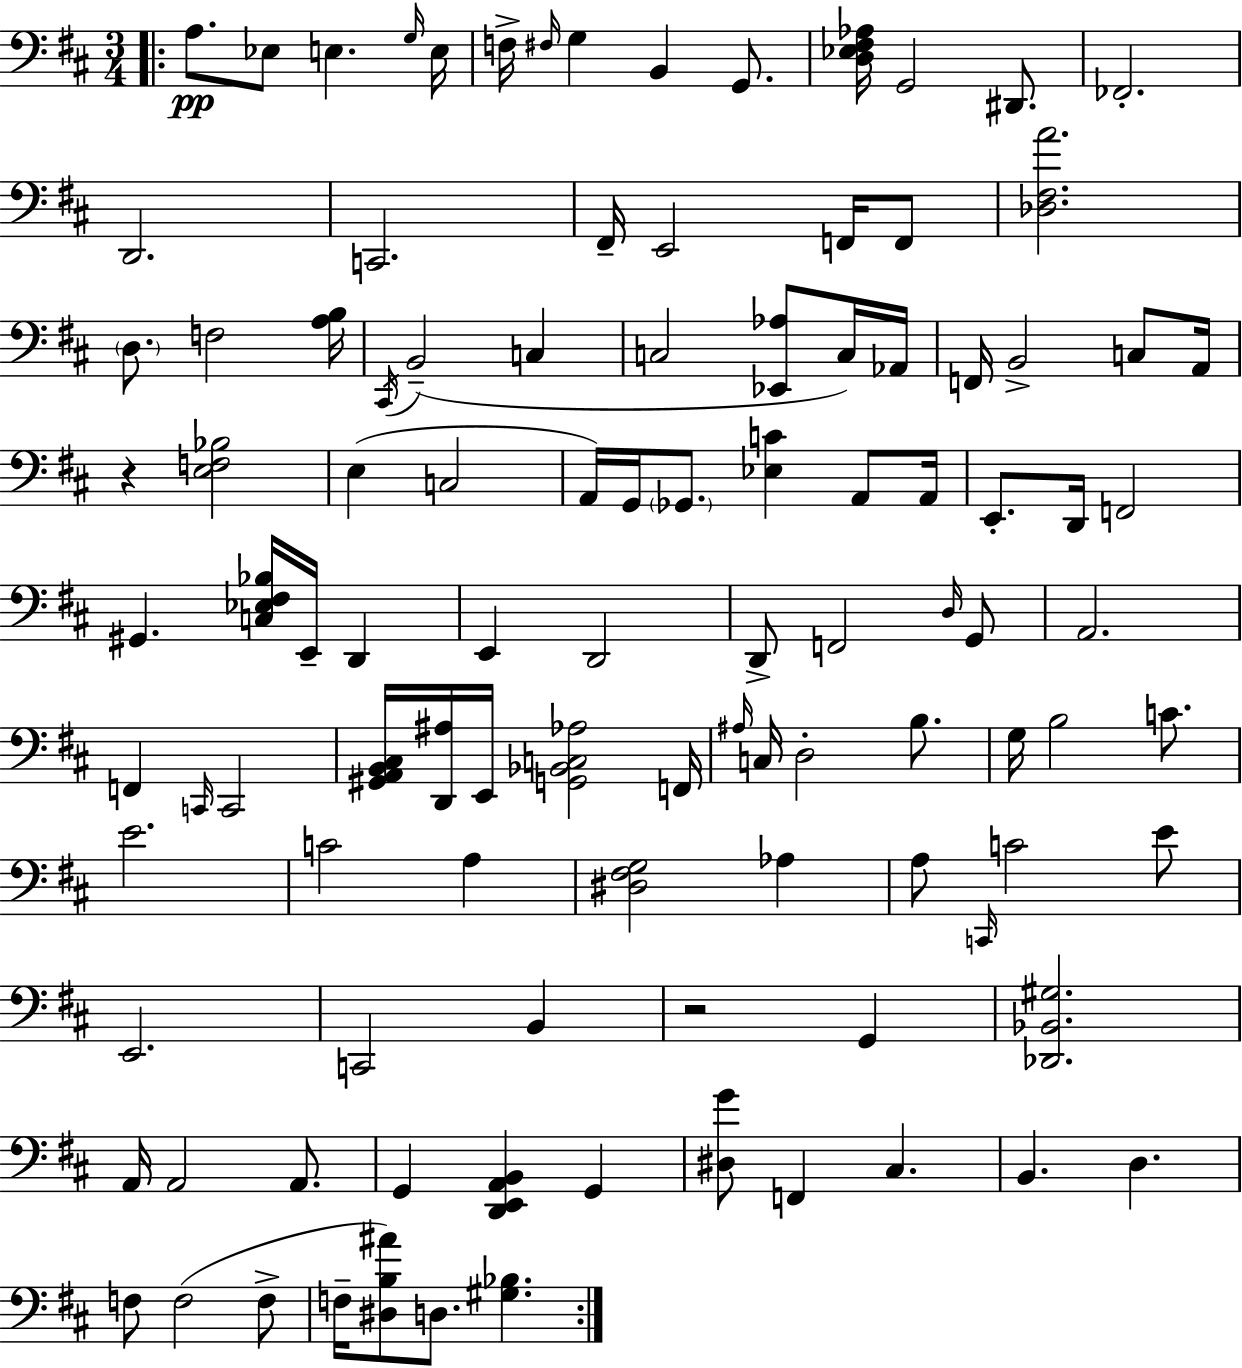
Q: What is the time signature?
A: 3/4